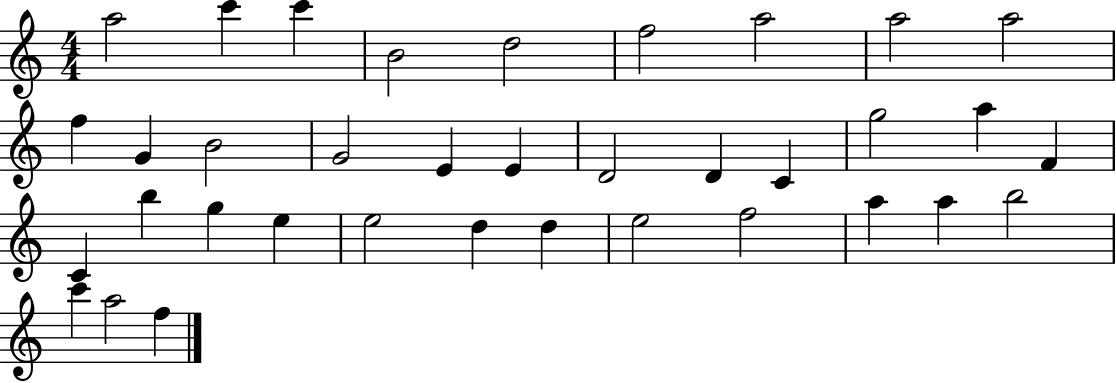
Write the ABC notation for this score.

X:1
T:
M:4/4
L:1/8
K:C
a4 c'2 c'2 | B4 d4 | f4 a4 | a4 a4 |
f2 G2 B4 | G4 E2 E2 | D4 D2 C2 | g4 a2 F2 |
C2 b2 g2 e2 | e4 d2 d2 | e4 f4 | a2 a2 b4 |
c'2 a4 f2 |]